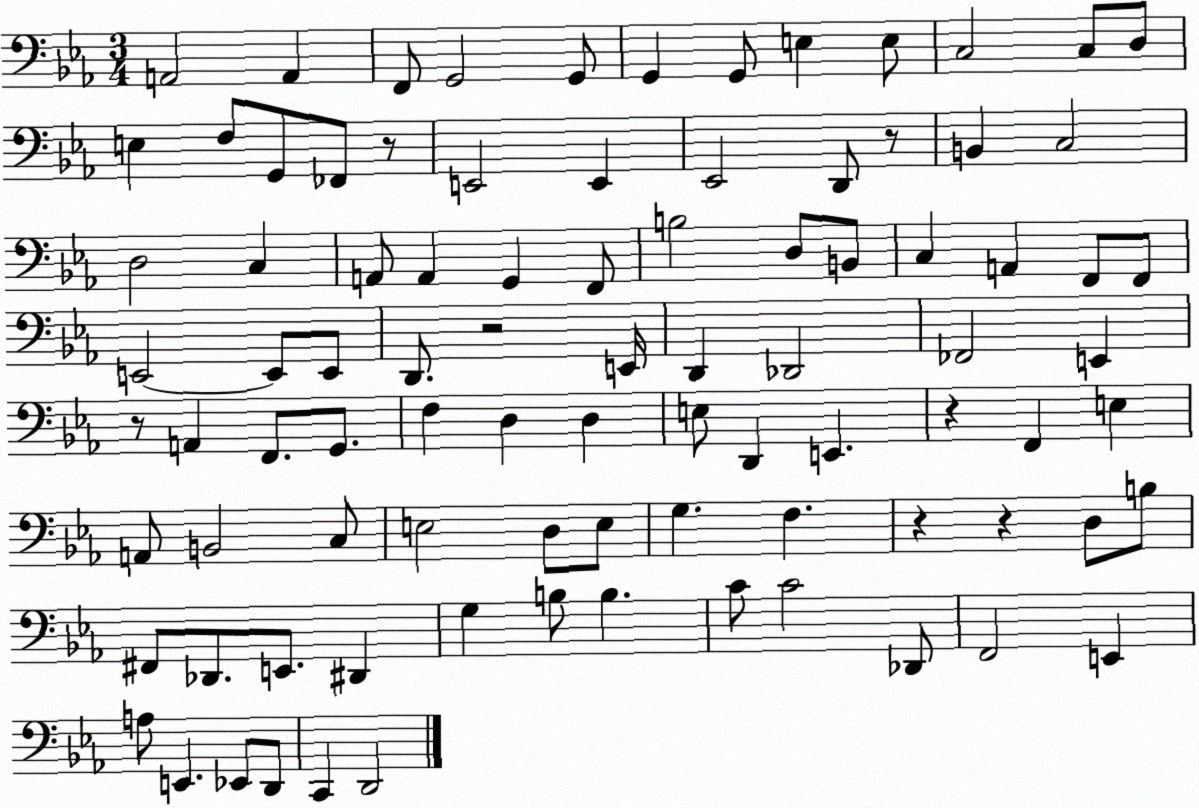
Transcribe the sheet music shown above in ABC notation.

X:1
T:
M:3/4
L:1/8
K:Eb clef=bass
=A,,4 =A,,2 | F,, G,,4 G,, | G,,2 G,, =E,2 =E, | C,4 C, D, |
=E,2 F, G,, _F,, z | =E,,4 =E,,2 | E,,4 D,, z | =B,,2 C,4 |
D,4 C,2 | =A,, =A,,2 G,,2 F,, | =B,4 D, =B,, | C,2 =A,,2 F,, F,, |
=E,,4- =E,, =E,, | D,,3/2 z4 =E,,/2 | D,,2 _D,,4 | _F,,4 =E,,2 |
z =A,,2 F,,3/2 G,,3/2 | F,2 D,2 D,2 | =E, D,,2 =E,,3 | z2 F,,2 =E,2 |
=A,, =B,,4 C, | =E,4 D, =E, | G,3 F,3 | z2 z2 D, =B, |
^F,, _D,,3/2 =E,,3/2 ^D,,2 | G,2 =B, =B,3 | C C4 _D,, | F,,4 =E,,2 |
=A, =E,,3 _E,, D,, | C,,2 D,,4 |]